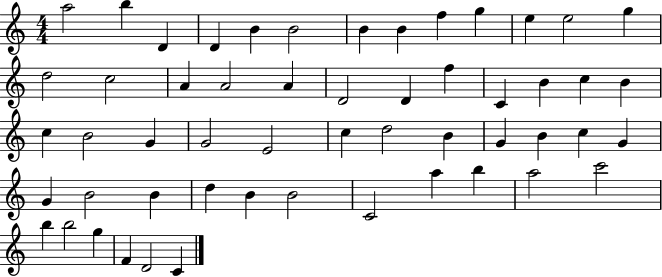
X:1
T:
M:4/4
L:1/8
K:C
a4 b2 D2 | D2 B2 B4 | B2 B2 f2 g2 | e2 e4 g2 |
d4 c4 | A2 A4 A2 | D4 D2 f2 | C2 B2 c2 B2 |
c2 B4 G2 | G4 E4 | c2 d4 B2 | G2 B2 c2 G2 |
G2 B4 B2 | d2 B2 B4 | C4 a2 b2 | a4 c'4 |
b2 b4 g2 | F2 D4 C2 |]